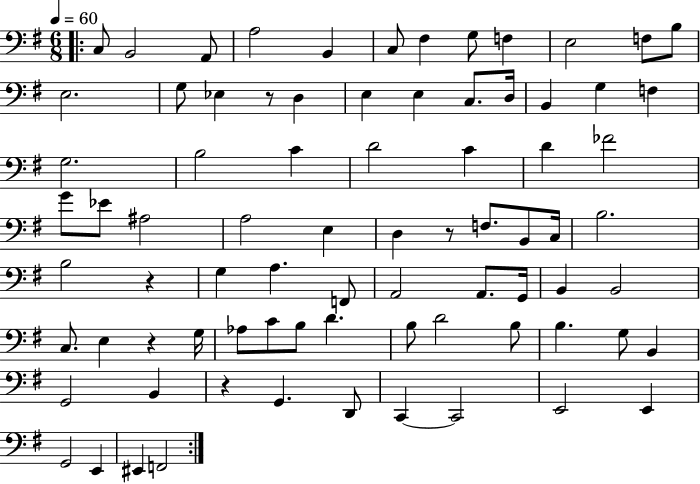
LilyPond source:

{
  \clef bass
  \numericTimeSignature
  \time 6/8
  \key g \major
  \tempo 4 = 60
  \repeat volta 2 { \bar ".|:" c8 b,2 a,8 | a2 b,4 | c8 fis4 g8 f4 | e2 f8 b8 | \break e2. | g8 ees4 r8 d4 | e4 e4 c8. d16 | b,4 g4 f4 | \break g2. | b2 c'4 | d'2 c'4 | d'4 fes'2 | \break g'8 ees'8 ais2 | a2 e4 | d4 r8 f8. b,8 c16 | b2. | \break b2 r4 | g4 a4. f,8 | a,2 a,8. g,16 | b,4 b,2 | \break c8. e4 r4 g16 | aes8 c'8 b8 d'4. | b8 d'2 b8 | b4. g8 b,4 | \break g,2 b,4 | r4 g,4. d,8 | c,4~ c,2 | e,2 e,4 | \break g,2 e,4 | eis,4 f,2 | }
}